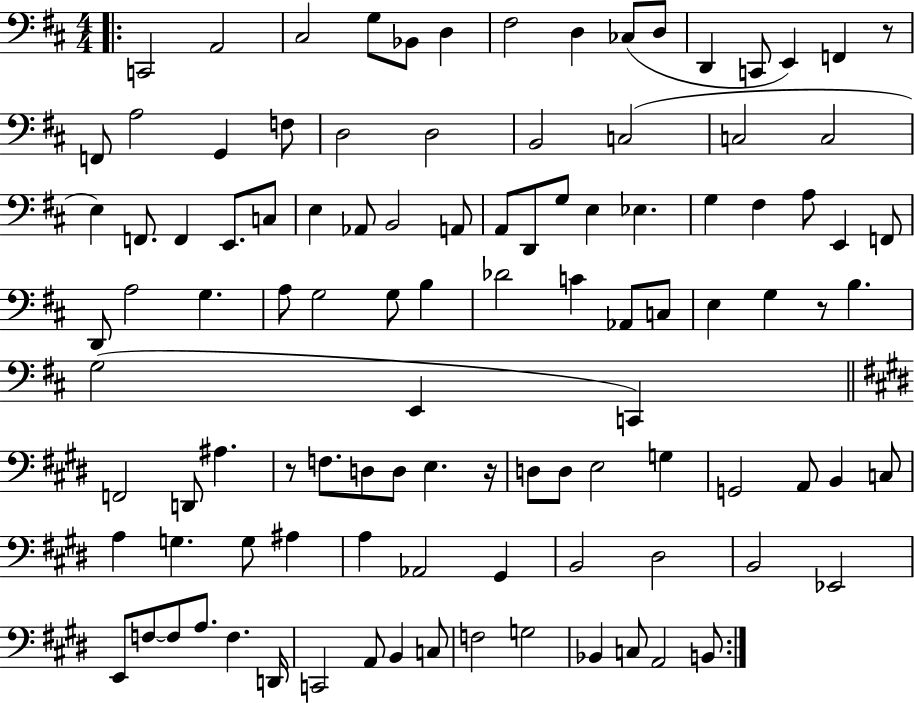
X:1
T:
M:4/4
L:1/8
K:D clef=bass
|: =C,,4 A,,4 | C,4 G, _B,, D,2 | F,4 D,2 (_C, D, | D,,2 =C,, E,,2) =F,,2 z |
=F,, A,4 G,,2 =F, | D,4 D,4 | B,,4 (=C,4 | =C,4 =C,4 |
E,2) =F,,3/2 =F,,2 E,,3/2 =C, | E,2 _A,, B,,4 =A,, | A,, D,, G, E,2 _E,3 | G,2 F,2 A, E,,2 =F,, |
D,, A,4 G,3 | A, G,4 G, B,2 | _D4 =C2 _A,, =C, | E,2 G,2 z B,3 |
(G,4 E,,2 =C,,2) ||
K:E clef=bass
=F,,4 =D,, ^A,3 | z =F,3/2 =D, =D, E,3 z/2 | =D, =D, E,4 =G,2 | =G,,4 A,, B,,2 =C, |
A,2 =G,3 =G, ^A,2 | A,2 _A,,4 G,,2 | B,,4 D,4 | B,,4 _E,,4 |
E,, =F,- =F, A,3/2 =F,3 =D,,/2 | =C,,4 A,, B,,2 =C, | =F,4 =G,4 | _B,,2 =C, A,,4 =B,, :|